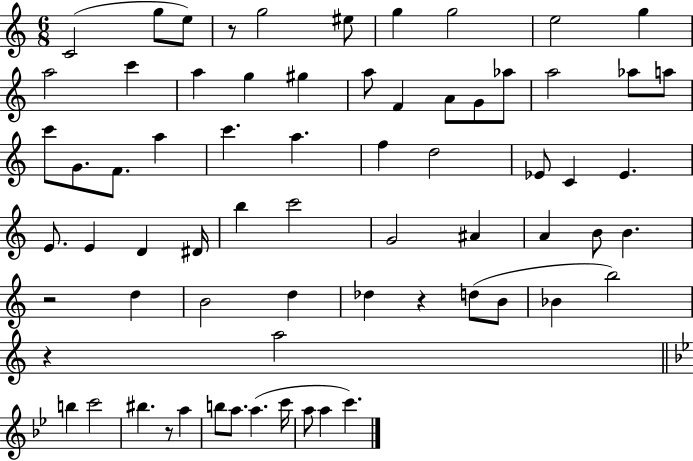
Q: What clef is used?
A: treble